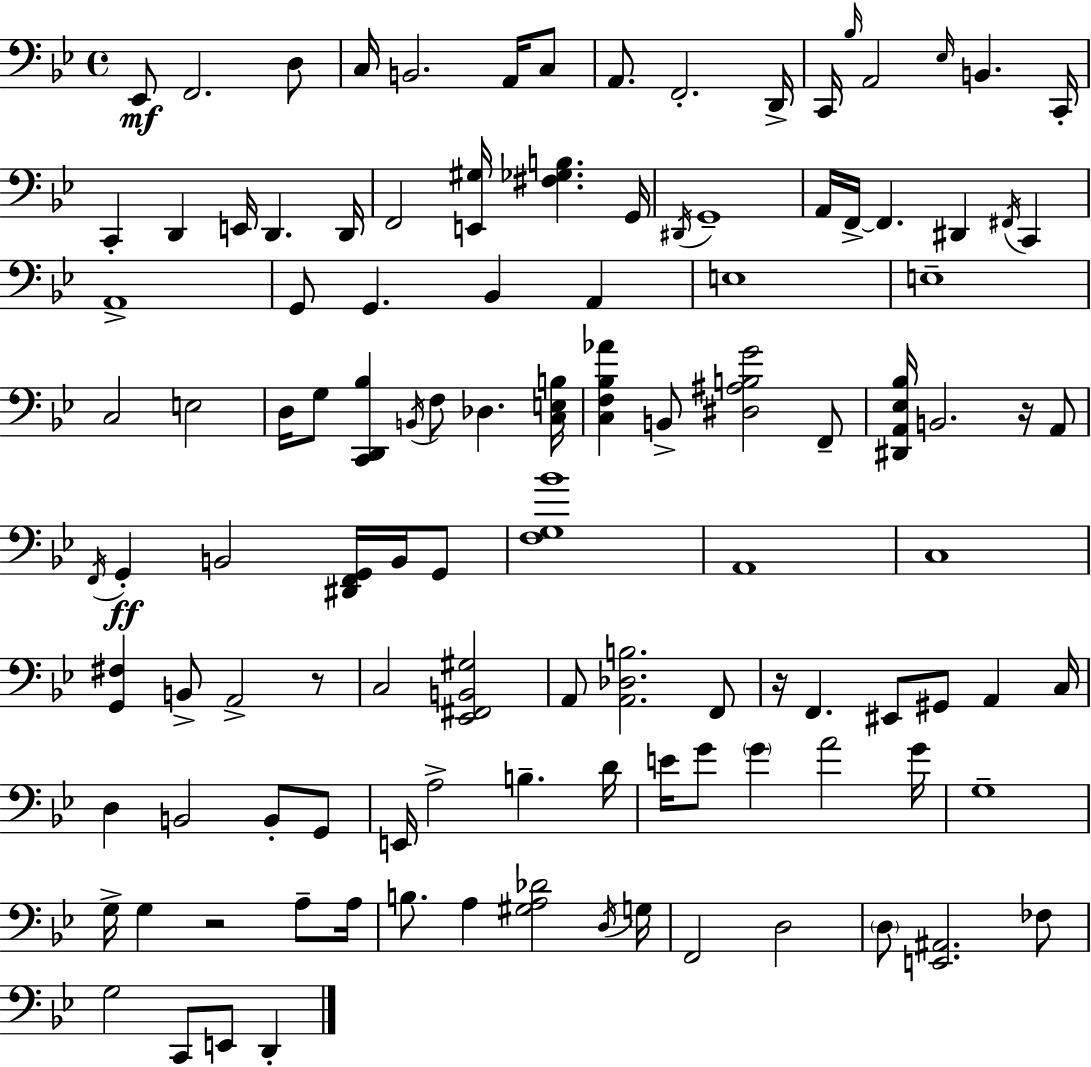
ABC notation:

X:1
T:
M:C
L:1/8
K:Bb clef=bass
!mf!E,, F,,6 D, | C,/2 =B,,6 A,,/2 C, | A,,3/2 .F,,6 !accent!D,,/2 | C,,/2 {B,/2} A,,4 {E,/2} =B,,3 .C,,/2 |
.C,,2 D,,2 =E,,/2 D,,3 D,,/2 | F,,4 [=E,,^G,]/2 [^F,_G,=B,]3 =G,,/2 | {/^D,,/2} !tenuto!G,,8 | A,,/2 !accent!F,,/2- F,,3 ^D,,2 {/^F,,/2} C,,2 |
!accent!A,,8 | G,, G,,3 B,,2 A,,2 | =E,8 | !tenuto!=E,8 |
C,4 =E,4 | D,/2 G, [C,,D,,B,]2 {/=B,,/2} F, _D,3 [C,=E,=B,]/2 | [C,F,B,_A]2 !accent!=B,, [^D,^A,=B,G]4 !tenuto!F,, | [^D,,A,,E,B,]/2 =B,,6 z/2 A,, |
{/F,,/2} !ff!.G,,2 =B,,4 [^D,,F,,G,,]/2 =B,,/2 G,, | [F,G,B]8 | A,,8 | C,8 |
[G,,^F,]2 !accent!=B,, !accent!A,,4 z | C,4 [E,,^F,,=B,,^G,]4 | A,, [A,,_D,=B,]6 F,, | z/2 F,,3 ^E,, ^G,, A,,2 C,/2 |
D,2 =B,,4 .=B,, G,, | =E,,/2 !accent!A,4 !tenuto!=B,3 D/2 | =E/2 G G2 A4 G/2 | !tenuto!G,8 |
!accent!G,/2 G,2 z4 !tenuto!A, A,/2 | =B,3/2 A,2 [^G,A,_D]4 {/=D,/2} =G,/2 | F,,4 D,4 | D, [=E,,^A,,]6 _F, |
G,4 C,, =E,, .D,,2 |]